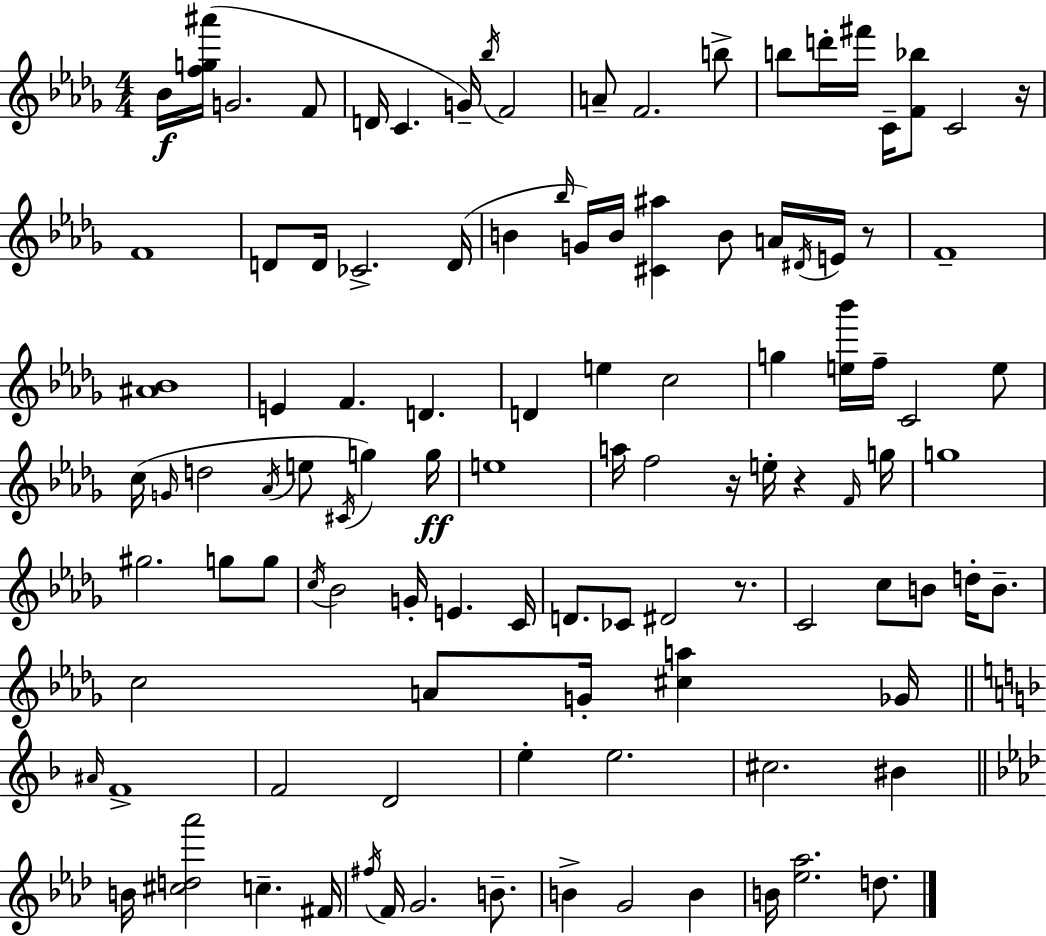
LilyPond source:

{
  \clef treble
  \numericTimeSignature
  \time 4/4
  \key bes \minor
  bes'16\f <f'' g'' ais'''>16( g'2. f'8 | d'16 c'4. g'16--) \acciaccatura { bes''16 } f'2 | a'8-- f'2. b''8-> | b''8 d'''16-. fis'''16 c'16-- <f' bes''>8 c'2 r16 | \break f'1 | d'8 d'16 ces'2.-> d'16( | b'4 \grace { bes''16 }) g'16 b'16 <cis' ais''>4 b'8 a'16 \acciaccatura { dis'16 } e'16 r8 | f'1-- | \break <ais' bes'>1 | e'4 f'4. d'4. | d'4 e''4 c''2 | g''4 <e'' bes'''>16 f''16-- c'2 e''8 | \break c''16( \grace { g'16 } d''2 \acciaccatura { aes'16 } e''8 \acciaccatura { cis'16 }) g''4 g''16\ff | e''1 | a''16 f''2 r16 e''16-. r4 \grace { f'16 } g''16 | g''1 | \break gis''2. g''8 g''8 | \acciaccatura { c''16 } bes'2 g'16-. e'4. c'16 | d'8. ces'8 dis'2 r8. | c'2 c''8 b'8 d''16-. b'8.-- | \break c''2 a'8 g'16-. <cis'' a''>4 ges'16 | \bar "||" \break \key f \major \grace { ais'16 } f'1-> | f'2 d'2 | e''4-. e''2. | cis''2. bis'4 | \break \bar "||" \break \key aes \major b'16 <cis'' d'' aes'''>2 c''4.-- fis'16 | \acciaccatura { fis''16 } f'16 g'2. b'8.-- | b'4-> g'2 b'4 | b'16 <ees'' aes''>2. d''8. | \break \bar "|."
}